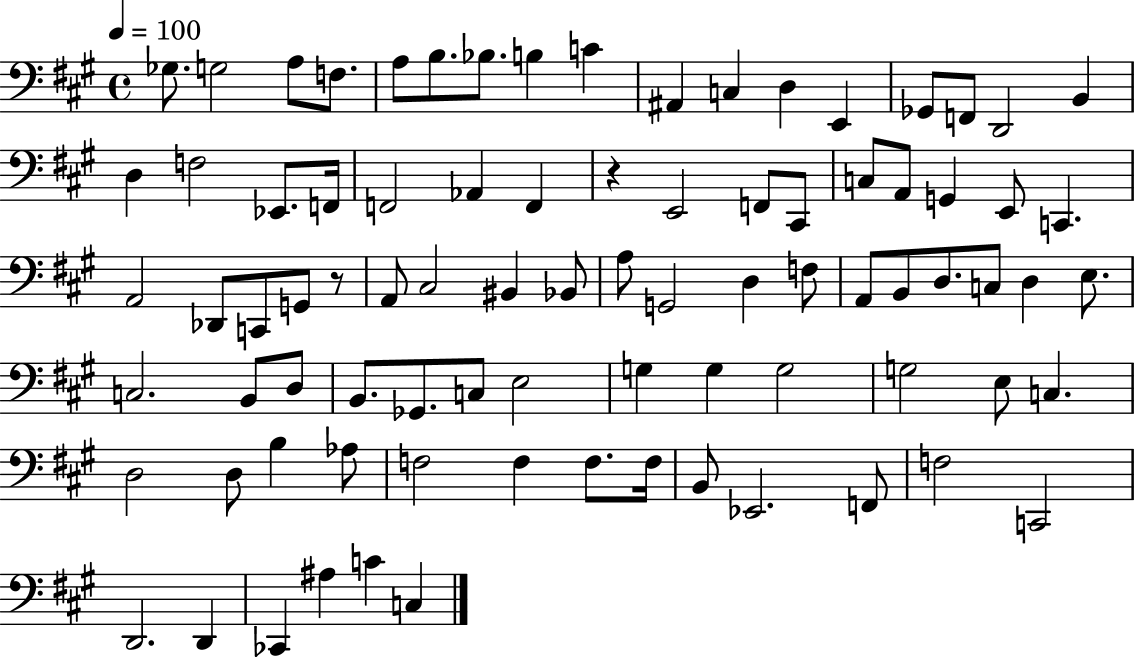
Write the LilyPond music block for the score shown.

{
  \clef bass
  \time 4/4
  \defaultTimeSignature
  \key a \major
  \tempo 4 = 100
  ges8. g2 a8 f8. | a8 b8. bes8. b4 c'4 | ais,4 c4 d4 e,4 | ges,8 f,8 d,2 b,4 | \break d4 f2 ees,8. f,16 | f,2 aes,4 f,4 | r4 e,2 f,8 cis,8 | c8 a,8 g,4 e,8 c,4. | \break a,2 des,8 c,8 g,8 r8 | a,8 cis2 bis,4 bes,8 | a8 g,2 d4 f8 | a,8 b,8 d8. c8 d4 e8. | \break c2. b,8 d8 | b,8. ges,8. c8 e2 | g4 g4 g2 | g2 e8 c4. | \break d2 d8 b4 aes8 | f2 f4 f8. f16 | b,8 ees,2. f,8 | f2 c,2 | \break d,2. d,4 | ces,4 ais4 c'4 c4 | \bar "|."
}